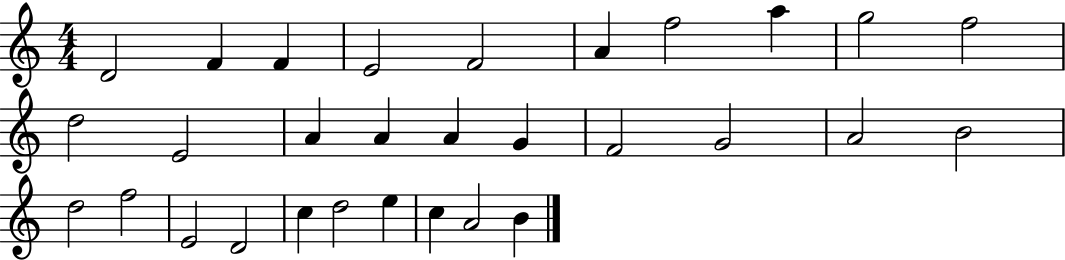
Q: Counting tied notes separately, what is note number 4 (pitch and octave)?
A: E4